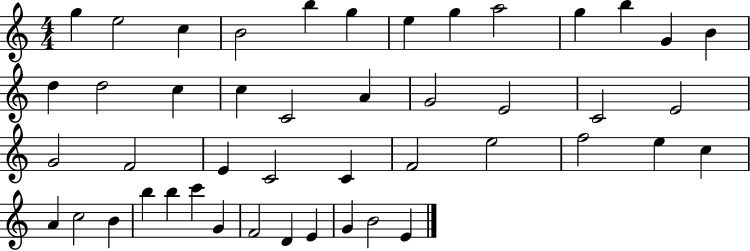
G5/q E5/h C5/q B4/h B5/q G5/q E5/q G5/q A5/h G5/q B5/q G4/q B4/q D5/q D5/h C5/q C5/q C4/h A4/q G4/h E4/h C4/h E4/h G4/h F4/h E4/q C4/h C4/q F4/h E5/h F5/h E5/q C5/q A4/q C5/h B4/q B5/q B5/q C6/q G4/q F4/h D4/q E4/q G4/q B4/h E4/q